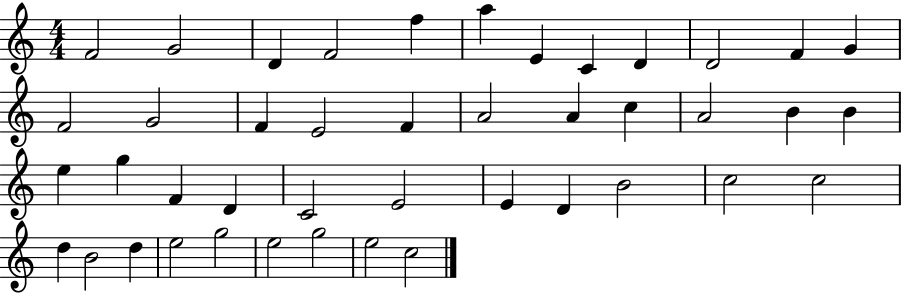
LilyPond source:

{
  \clef treble
  \numericTimeSignature
  \time 4/4
  \key c \major
  f'2 g'2 | d'4 f'2 f''4 | a''4 e'4 c'4 d'4 | d'2 f'4 g'4 | \break f'2 g'2 | f'4 e'2 f'4 | a'2 a'4 c''4 | a'2 b'4 b'4 | \break e''4 g''4 f'4 d'4 | c'2 e'2 | e'4 d'4 b'2 | c''2 c''2 | \break d''4 b'2 d''4 | e''2 g''2 | e''2 g''2 | e''2 c''2 | \break \bar "|."
}